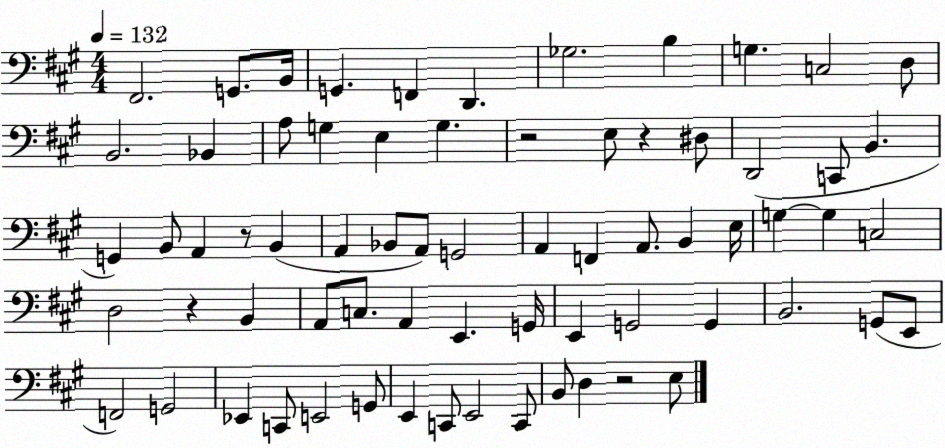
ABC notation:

X:1
T:
M:4/4
L:1/8
Q:1/4=132
K:A clef=bass
F,,6 =G,,3/2 B,,/2 | =G,,3 =F,,2 D,,3 | _G,6 B,2 | =G,3 =C,4 D, |
B,,6 _B,,2 | A, =G,2 E,2 =G,3 | z4 E, z2 ^D, | (D,,4 =C,, B,,3 |
=G,,2) B,, A,,2 z (B,,2 | A,,2 _B,, A,,) =G,,4 | A,,2 =F,,2 A,,3/2 B,,2 E,/2 | =G,2- =G,2 =C,4 |
D,4 z2 B,,2 | A,, =C,3/2 A,,2 E,,3 =G,,/2 | E,,2 =G,,4 =G,,2 | B,,6 (=G,, E,, |
=F,,4) =G,,4 | _E,,2 =C,, =E,,4 =G,, | E,,2 =C,, E,,4 =C,, | B,, D,2 z4 E, |]